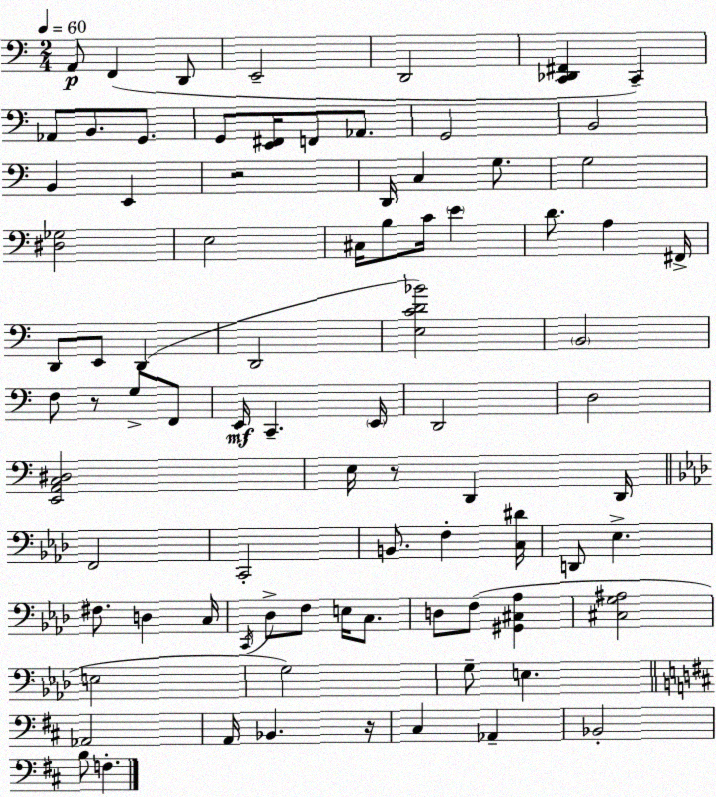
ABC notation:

X:1
T:
M:2/4
L:1/8
Q:1/4=60
K:C clef=bass
!p!A,, (F,,2 D,, | !tenuto!E,,4 | D,,4 | [C,,_D,,^F,,]2 !tenuto!C,,2) |
_A,, B,,3/2 G,,3/2 | G,, [E,,^F,,]/2 =F,, _A,,3/2 | G,,4 | B,,4 |
B,,2 E,,2 | z4 | D,,/2 C,2 G,3/2 | G,4 |
[^D,_G,]4 | E,4 | ^C,/2 B, =C/2 E2 | D3/2 A,2 !accent!^F,,/2 |
D,, E,, (D,,2 | D,,4 | [E,CD_B]4) | B,,4 |
F, z !accent!G, F,, | !mf!E,,/2 !tenuto!C,,3 E,,/2 | D,,4 | D,4 |
[E,,A,,C,^D,]4 | E,/2 z D,,2 D,,/2 ||
K:Ab clef=bass
F,,4 | .C,,4 | =B,,3/2 .F,2 [C,^D]/2 | =D,, !accent!E,3 |
^F,3/2 =D,2 C,/2 | {/C,,/2} !accent!D, F, =E,/2 C,3/2 | =D, (F, [^G,,^C,A,]2 | [^C,G,^A,]4 |
=E,4 | G,4) | !tenuto!G, =E,3 ||
K:D clef=bass
_A,,4 | A,,/2 _B,,3 z/2 | C,2 !tenuto!_A,,2 | ._B,,4 |
B, .=F,3 |]